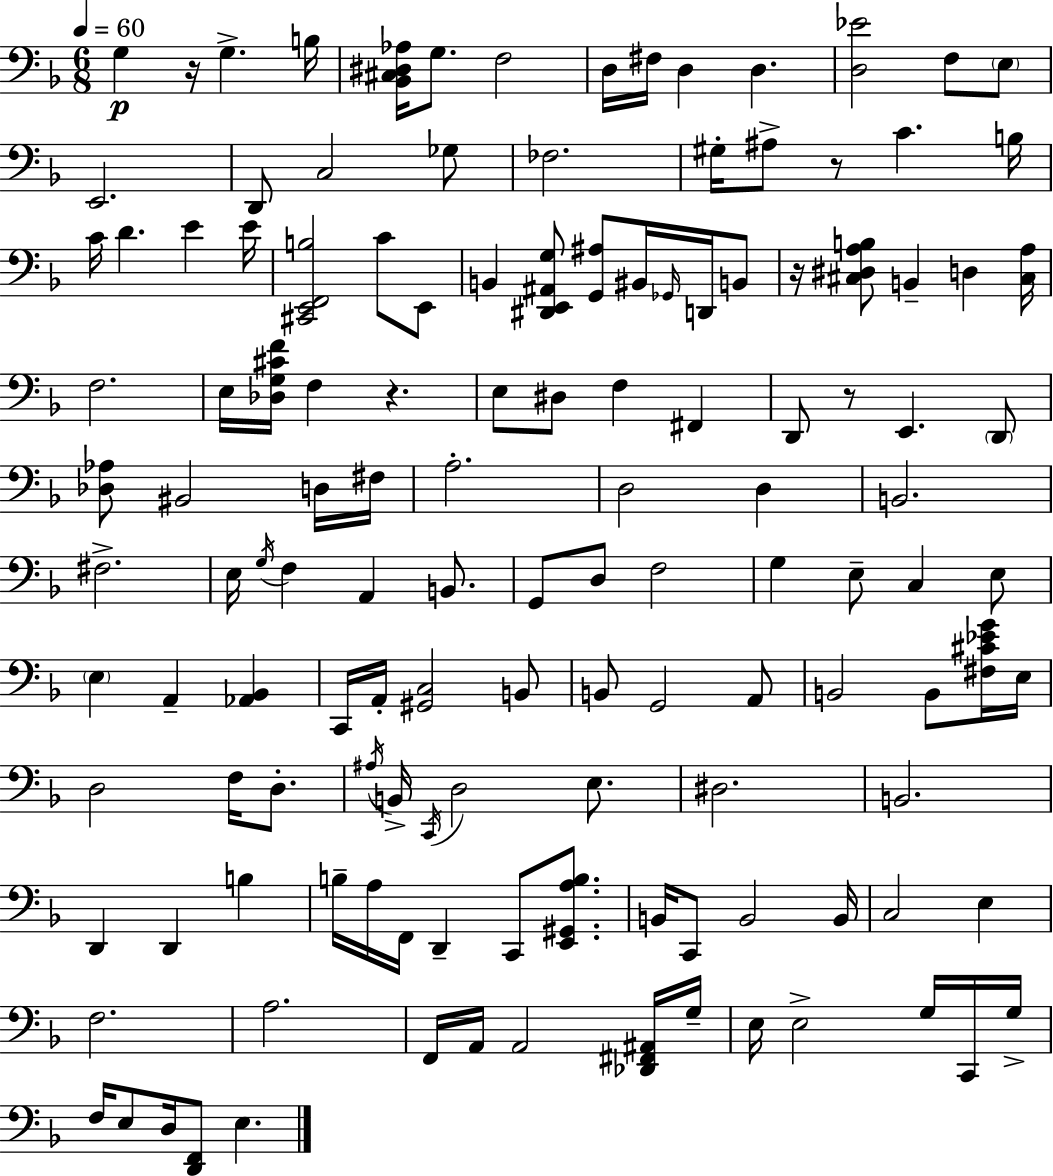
{
  \clef bass
  \numericTimeSignature
  \time 6/8
  \key f \major
  \tempo 4 = 60
  g4\p r16 g4.-> b16 | <bes, cis dis aes>16 g8. f2 | d16 fis16 d4 d4. | <d ees'>2 f8 \parenthesize e8 | \break e,2. | d,8 c2 ges8 | fes2. | gis16-. ais8-> r8 c'4. b16 | \break c'16 d'4. e'4 e'16 | <cis, e, f, b>2 c'8 e,8 | b,4 <dis, e, ais, g>8 <g, ais>8 bis,16 \grace { ges,16 } d,16 b,8 | r16 <cis dis a b>8 b,4-- d4 <cis a>16 | \break f2. | e16 <des g cis' f'>16 f4 r4. | e8 dis8 f4 fis,4 | d,8 r8 e,4. \parenthesize d,8 | \break <des aes>8 bis,2 d16 fis16 | a2.-. | d2 d4 | b,2. | \break fis2.-> | e16 \acciaccatura { g16 } f4 a,4 b,8. | g,8 d8 f2 | g4 e8-- c4 e8 | \break \parenthesize e4 a,4-- <aes, bes,>4 | c,16 a,16-. <gis, c>2 b,8 | b,8 g,2 a,8 | b,2 b,8 <fis cis' ees' g'>16 e16 | \break d2 f16 d8.-. | \acciaccatura { ais16 } b,16-> \acciaccatura { c,16 } d2 e8. | dis2. | b,2. | \break d,4 d,4 b4 | b16-- a16 f,16 d,4-- c,8 <e, gis, a b>8. | b,16 c,8 b,2 b,16 | c2 e4 | \break f2. | a2. | f,16 a,16 a,2 <des, fis, ais,>16 g16-- | e16 e2-> g16 c,16 g16-> | \break f16 e8 d16 <d, f,>8 e4. | \bar "|."
}